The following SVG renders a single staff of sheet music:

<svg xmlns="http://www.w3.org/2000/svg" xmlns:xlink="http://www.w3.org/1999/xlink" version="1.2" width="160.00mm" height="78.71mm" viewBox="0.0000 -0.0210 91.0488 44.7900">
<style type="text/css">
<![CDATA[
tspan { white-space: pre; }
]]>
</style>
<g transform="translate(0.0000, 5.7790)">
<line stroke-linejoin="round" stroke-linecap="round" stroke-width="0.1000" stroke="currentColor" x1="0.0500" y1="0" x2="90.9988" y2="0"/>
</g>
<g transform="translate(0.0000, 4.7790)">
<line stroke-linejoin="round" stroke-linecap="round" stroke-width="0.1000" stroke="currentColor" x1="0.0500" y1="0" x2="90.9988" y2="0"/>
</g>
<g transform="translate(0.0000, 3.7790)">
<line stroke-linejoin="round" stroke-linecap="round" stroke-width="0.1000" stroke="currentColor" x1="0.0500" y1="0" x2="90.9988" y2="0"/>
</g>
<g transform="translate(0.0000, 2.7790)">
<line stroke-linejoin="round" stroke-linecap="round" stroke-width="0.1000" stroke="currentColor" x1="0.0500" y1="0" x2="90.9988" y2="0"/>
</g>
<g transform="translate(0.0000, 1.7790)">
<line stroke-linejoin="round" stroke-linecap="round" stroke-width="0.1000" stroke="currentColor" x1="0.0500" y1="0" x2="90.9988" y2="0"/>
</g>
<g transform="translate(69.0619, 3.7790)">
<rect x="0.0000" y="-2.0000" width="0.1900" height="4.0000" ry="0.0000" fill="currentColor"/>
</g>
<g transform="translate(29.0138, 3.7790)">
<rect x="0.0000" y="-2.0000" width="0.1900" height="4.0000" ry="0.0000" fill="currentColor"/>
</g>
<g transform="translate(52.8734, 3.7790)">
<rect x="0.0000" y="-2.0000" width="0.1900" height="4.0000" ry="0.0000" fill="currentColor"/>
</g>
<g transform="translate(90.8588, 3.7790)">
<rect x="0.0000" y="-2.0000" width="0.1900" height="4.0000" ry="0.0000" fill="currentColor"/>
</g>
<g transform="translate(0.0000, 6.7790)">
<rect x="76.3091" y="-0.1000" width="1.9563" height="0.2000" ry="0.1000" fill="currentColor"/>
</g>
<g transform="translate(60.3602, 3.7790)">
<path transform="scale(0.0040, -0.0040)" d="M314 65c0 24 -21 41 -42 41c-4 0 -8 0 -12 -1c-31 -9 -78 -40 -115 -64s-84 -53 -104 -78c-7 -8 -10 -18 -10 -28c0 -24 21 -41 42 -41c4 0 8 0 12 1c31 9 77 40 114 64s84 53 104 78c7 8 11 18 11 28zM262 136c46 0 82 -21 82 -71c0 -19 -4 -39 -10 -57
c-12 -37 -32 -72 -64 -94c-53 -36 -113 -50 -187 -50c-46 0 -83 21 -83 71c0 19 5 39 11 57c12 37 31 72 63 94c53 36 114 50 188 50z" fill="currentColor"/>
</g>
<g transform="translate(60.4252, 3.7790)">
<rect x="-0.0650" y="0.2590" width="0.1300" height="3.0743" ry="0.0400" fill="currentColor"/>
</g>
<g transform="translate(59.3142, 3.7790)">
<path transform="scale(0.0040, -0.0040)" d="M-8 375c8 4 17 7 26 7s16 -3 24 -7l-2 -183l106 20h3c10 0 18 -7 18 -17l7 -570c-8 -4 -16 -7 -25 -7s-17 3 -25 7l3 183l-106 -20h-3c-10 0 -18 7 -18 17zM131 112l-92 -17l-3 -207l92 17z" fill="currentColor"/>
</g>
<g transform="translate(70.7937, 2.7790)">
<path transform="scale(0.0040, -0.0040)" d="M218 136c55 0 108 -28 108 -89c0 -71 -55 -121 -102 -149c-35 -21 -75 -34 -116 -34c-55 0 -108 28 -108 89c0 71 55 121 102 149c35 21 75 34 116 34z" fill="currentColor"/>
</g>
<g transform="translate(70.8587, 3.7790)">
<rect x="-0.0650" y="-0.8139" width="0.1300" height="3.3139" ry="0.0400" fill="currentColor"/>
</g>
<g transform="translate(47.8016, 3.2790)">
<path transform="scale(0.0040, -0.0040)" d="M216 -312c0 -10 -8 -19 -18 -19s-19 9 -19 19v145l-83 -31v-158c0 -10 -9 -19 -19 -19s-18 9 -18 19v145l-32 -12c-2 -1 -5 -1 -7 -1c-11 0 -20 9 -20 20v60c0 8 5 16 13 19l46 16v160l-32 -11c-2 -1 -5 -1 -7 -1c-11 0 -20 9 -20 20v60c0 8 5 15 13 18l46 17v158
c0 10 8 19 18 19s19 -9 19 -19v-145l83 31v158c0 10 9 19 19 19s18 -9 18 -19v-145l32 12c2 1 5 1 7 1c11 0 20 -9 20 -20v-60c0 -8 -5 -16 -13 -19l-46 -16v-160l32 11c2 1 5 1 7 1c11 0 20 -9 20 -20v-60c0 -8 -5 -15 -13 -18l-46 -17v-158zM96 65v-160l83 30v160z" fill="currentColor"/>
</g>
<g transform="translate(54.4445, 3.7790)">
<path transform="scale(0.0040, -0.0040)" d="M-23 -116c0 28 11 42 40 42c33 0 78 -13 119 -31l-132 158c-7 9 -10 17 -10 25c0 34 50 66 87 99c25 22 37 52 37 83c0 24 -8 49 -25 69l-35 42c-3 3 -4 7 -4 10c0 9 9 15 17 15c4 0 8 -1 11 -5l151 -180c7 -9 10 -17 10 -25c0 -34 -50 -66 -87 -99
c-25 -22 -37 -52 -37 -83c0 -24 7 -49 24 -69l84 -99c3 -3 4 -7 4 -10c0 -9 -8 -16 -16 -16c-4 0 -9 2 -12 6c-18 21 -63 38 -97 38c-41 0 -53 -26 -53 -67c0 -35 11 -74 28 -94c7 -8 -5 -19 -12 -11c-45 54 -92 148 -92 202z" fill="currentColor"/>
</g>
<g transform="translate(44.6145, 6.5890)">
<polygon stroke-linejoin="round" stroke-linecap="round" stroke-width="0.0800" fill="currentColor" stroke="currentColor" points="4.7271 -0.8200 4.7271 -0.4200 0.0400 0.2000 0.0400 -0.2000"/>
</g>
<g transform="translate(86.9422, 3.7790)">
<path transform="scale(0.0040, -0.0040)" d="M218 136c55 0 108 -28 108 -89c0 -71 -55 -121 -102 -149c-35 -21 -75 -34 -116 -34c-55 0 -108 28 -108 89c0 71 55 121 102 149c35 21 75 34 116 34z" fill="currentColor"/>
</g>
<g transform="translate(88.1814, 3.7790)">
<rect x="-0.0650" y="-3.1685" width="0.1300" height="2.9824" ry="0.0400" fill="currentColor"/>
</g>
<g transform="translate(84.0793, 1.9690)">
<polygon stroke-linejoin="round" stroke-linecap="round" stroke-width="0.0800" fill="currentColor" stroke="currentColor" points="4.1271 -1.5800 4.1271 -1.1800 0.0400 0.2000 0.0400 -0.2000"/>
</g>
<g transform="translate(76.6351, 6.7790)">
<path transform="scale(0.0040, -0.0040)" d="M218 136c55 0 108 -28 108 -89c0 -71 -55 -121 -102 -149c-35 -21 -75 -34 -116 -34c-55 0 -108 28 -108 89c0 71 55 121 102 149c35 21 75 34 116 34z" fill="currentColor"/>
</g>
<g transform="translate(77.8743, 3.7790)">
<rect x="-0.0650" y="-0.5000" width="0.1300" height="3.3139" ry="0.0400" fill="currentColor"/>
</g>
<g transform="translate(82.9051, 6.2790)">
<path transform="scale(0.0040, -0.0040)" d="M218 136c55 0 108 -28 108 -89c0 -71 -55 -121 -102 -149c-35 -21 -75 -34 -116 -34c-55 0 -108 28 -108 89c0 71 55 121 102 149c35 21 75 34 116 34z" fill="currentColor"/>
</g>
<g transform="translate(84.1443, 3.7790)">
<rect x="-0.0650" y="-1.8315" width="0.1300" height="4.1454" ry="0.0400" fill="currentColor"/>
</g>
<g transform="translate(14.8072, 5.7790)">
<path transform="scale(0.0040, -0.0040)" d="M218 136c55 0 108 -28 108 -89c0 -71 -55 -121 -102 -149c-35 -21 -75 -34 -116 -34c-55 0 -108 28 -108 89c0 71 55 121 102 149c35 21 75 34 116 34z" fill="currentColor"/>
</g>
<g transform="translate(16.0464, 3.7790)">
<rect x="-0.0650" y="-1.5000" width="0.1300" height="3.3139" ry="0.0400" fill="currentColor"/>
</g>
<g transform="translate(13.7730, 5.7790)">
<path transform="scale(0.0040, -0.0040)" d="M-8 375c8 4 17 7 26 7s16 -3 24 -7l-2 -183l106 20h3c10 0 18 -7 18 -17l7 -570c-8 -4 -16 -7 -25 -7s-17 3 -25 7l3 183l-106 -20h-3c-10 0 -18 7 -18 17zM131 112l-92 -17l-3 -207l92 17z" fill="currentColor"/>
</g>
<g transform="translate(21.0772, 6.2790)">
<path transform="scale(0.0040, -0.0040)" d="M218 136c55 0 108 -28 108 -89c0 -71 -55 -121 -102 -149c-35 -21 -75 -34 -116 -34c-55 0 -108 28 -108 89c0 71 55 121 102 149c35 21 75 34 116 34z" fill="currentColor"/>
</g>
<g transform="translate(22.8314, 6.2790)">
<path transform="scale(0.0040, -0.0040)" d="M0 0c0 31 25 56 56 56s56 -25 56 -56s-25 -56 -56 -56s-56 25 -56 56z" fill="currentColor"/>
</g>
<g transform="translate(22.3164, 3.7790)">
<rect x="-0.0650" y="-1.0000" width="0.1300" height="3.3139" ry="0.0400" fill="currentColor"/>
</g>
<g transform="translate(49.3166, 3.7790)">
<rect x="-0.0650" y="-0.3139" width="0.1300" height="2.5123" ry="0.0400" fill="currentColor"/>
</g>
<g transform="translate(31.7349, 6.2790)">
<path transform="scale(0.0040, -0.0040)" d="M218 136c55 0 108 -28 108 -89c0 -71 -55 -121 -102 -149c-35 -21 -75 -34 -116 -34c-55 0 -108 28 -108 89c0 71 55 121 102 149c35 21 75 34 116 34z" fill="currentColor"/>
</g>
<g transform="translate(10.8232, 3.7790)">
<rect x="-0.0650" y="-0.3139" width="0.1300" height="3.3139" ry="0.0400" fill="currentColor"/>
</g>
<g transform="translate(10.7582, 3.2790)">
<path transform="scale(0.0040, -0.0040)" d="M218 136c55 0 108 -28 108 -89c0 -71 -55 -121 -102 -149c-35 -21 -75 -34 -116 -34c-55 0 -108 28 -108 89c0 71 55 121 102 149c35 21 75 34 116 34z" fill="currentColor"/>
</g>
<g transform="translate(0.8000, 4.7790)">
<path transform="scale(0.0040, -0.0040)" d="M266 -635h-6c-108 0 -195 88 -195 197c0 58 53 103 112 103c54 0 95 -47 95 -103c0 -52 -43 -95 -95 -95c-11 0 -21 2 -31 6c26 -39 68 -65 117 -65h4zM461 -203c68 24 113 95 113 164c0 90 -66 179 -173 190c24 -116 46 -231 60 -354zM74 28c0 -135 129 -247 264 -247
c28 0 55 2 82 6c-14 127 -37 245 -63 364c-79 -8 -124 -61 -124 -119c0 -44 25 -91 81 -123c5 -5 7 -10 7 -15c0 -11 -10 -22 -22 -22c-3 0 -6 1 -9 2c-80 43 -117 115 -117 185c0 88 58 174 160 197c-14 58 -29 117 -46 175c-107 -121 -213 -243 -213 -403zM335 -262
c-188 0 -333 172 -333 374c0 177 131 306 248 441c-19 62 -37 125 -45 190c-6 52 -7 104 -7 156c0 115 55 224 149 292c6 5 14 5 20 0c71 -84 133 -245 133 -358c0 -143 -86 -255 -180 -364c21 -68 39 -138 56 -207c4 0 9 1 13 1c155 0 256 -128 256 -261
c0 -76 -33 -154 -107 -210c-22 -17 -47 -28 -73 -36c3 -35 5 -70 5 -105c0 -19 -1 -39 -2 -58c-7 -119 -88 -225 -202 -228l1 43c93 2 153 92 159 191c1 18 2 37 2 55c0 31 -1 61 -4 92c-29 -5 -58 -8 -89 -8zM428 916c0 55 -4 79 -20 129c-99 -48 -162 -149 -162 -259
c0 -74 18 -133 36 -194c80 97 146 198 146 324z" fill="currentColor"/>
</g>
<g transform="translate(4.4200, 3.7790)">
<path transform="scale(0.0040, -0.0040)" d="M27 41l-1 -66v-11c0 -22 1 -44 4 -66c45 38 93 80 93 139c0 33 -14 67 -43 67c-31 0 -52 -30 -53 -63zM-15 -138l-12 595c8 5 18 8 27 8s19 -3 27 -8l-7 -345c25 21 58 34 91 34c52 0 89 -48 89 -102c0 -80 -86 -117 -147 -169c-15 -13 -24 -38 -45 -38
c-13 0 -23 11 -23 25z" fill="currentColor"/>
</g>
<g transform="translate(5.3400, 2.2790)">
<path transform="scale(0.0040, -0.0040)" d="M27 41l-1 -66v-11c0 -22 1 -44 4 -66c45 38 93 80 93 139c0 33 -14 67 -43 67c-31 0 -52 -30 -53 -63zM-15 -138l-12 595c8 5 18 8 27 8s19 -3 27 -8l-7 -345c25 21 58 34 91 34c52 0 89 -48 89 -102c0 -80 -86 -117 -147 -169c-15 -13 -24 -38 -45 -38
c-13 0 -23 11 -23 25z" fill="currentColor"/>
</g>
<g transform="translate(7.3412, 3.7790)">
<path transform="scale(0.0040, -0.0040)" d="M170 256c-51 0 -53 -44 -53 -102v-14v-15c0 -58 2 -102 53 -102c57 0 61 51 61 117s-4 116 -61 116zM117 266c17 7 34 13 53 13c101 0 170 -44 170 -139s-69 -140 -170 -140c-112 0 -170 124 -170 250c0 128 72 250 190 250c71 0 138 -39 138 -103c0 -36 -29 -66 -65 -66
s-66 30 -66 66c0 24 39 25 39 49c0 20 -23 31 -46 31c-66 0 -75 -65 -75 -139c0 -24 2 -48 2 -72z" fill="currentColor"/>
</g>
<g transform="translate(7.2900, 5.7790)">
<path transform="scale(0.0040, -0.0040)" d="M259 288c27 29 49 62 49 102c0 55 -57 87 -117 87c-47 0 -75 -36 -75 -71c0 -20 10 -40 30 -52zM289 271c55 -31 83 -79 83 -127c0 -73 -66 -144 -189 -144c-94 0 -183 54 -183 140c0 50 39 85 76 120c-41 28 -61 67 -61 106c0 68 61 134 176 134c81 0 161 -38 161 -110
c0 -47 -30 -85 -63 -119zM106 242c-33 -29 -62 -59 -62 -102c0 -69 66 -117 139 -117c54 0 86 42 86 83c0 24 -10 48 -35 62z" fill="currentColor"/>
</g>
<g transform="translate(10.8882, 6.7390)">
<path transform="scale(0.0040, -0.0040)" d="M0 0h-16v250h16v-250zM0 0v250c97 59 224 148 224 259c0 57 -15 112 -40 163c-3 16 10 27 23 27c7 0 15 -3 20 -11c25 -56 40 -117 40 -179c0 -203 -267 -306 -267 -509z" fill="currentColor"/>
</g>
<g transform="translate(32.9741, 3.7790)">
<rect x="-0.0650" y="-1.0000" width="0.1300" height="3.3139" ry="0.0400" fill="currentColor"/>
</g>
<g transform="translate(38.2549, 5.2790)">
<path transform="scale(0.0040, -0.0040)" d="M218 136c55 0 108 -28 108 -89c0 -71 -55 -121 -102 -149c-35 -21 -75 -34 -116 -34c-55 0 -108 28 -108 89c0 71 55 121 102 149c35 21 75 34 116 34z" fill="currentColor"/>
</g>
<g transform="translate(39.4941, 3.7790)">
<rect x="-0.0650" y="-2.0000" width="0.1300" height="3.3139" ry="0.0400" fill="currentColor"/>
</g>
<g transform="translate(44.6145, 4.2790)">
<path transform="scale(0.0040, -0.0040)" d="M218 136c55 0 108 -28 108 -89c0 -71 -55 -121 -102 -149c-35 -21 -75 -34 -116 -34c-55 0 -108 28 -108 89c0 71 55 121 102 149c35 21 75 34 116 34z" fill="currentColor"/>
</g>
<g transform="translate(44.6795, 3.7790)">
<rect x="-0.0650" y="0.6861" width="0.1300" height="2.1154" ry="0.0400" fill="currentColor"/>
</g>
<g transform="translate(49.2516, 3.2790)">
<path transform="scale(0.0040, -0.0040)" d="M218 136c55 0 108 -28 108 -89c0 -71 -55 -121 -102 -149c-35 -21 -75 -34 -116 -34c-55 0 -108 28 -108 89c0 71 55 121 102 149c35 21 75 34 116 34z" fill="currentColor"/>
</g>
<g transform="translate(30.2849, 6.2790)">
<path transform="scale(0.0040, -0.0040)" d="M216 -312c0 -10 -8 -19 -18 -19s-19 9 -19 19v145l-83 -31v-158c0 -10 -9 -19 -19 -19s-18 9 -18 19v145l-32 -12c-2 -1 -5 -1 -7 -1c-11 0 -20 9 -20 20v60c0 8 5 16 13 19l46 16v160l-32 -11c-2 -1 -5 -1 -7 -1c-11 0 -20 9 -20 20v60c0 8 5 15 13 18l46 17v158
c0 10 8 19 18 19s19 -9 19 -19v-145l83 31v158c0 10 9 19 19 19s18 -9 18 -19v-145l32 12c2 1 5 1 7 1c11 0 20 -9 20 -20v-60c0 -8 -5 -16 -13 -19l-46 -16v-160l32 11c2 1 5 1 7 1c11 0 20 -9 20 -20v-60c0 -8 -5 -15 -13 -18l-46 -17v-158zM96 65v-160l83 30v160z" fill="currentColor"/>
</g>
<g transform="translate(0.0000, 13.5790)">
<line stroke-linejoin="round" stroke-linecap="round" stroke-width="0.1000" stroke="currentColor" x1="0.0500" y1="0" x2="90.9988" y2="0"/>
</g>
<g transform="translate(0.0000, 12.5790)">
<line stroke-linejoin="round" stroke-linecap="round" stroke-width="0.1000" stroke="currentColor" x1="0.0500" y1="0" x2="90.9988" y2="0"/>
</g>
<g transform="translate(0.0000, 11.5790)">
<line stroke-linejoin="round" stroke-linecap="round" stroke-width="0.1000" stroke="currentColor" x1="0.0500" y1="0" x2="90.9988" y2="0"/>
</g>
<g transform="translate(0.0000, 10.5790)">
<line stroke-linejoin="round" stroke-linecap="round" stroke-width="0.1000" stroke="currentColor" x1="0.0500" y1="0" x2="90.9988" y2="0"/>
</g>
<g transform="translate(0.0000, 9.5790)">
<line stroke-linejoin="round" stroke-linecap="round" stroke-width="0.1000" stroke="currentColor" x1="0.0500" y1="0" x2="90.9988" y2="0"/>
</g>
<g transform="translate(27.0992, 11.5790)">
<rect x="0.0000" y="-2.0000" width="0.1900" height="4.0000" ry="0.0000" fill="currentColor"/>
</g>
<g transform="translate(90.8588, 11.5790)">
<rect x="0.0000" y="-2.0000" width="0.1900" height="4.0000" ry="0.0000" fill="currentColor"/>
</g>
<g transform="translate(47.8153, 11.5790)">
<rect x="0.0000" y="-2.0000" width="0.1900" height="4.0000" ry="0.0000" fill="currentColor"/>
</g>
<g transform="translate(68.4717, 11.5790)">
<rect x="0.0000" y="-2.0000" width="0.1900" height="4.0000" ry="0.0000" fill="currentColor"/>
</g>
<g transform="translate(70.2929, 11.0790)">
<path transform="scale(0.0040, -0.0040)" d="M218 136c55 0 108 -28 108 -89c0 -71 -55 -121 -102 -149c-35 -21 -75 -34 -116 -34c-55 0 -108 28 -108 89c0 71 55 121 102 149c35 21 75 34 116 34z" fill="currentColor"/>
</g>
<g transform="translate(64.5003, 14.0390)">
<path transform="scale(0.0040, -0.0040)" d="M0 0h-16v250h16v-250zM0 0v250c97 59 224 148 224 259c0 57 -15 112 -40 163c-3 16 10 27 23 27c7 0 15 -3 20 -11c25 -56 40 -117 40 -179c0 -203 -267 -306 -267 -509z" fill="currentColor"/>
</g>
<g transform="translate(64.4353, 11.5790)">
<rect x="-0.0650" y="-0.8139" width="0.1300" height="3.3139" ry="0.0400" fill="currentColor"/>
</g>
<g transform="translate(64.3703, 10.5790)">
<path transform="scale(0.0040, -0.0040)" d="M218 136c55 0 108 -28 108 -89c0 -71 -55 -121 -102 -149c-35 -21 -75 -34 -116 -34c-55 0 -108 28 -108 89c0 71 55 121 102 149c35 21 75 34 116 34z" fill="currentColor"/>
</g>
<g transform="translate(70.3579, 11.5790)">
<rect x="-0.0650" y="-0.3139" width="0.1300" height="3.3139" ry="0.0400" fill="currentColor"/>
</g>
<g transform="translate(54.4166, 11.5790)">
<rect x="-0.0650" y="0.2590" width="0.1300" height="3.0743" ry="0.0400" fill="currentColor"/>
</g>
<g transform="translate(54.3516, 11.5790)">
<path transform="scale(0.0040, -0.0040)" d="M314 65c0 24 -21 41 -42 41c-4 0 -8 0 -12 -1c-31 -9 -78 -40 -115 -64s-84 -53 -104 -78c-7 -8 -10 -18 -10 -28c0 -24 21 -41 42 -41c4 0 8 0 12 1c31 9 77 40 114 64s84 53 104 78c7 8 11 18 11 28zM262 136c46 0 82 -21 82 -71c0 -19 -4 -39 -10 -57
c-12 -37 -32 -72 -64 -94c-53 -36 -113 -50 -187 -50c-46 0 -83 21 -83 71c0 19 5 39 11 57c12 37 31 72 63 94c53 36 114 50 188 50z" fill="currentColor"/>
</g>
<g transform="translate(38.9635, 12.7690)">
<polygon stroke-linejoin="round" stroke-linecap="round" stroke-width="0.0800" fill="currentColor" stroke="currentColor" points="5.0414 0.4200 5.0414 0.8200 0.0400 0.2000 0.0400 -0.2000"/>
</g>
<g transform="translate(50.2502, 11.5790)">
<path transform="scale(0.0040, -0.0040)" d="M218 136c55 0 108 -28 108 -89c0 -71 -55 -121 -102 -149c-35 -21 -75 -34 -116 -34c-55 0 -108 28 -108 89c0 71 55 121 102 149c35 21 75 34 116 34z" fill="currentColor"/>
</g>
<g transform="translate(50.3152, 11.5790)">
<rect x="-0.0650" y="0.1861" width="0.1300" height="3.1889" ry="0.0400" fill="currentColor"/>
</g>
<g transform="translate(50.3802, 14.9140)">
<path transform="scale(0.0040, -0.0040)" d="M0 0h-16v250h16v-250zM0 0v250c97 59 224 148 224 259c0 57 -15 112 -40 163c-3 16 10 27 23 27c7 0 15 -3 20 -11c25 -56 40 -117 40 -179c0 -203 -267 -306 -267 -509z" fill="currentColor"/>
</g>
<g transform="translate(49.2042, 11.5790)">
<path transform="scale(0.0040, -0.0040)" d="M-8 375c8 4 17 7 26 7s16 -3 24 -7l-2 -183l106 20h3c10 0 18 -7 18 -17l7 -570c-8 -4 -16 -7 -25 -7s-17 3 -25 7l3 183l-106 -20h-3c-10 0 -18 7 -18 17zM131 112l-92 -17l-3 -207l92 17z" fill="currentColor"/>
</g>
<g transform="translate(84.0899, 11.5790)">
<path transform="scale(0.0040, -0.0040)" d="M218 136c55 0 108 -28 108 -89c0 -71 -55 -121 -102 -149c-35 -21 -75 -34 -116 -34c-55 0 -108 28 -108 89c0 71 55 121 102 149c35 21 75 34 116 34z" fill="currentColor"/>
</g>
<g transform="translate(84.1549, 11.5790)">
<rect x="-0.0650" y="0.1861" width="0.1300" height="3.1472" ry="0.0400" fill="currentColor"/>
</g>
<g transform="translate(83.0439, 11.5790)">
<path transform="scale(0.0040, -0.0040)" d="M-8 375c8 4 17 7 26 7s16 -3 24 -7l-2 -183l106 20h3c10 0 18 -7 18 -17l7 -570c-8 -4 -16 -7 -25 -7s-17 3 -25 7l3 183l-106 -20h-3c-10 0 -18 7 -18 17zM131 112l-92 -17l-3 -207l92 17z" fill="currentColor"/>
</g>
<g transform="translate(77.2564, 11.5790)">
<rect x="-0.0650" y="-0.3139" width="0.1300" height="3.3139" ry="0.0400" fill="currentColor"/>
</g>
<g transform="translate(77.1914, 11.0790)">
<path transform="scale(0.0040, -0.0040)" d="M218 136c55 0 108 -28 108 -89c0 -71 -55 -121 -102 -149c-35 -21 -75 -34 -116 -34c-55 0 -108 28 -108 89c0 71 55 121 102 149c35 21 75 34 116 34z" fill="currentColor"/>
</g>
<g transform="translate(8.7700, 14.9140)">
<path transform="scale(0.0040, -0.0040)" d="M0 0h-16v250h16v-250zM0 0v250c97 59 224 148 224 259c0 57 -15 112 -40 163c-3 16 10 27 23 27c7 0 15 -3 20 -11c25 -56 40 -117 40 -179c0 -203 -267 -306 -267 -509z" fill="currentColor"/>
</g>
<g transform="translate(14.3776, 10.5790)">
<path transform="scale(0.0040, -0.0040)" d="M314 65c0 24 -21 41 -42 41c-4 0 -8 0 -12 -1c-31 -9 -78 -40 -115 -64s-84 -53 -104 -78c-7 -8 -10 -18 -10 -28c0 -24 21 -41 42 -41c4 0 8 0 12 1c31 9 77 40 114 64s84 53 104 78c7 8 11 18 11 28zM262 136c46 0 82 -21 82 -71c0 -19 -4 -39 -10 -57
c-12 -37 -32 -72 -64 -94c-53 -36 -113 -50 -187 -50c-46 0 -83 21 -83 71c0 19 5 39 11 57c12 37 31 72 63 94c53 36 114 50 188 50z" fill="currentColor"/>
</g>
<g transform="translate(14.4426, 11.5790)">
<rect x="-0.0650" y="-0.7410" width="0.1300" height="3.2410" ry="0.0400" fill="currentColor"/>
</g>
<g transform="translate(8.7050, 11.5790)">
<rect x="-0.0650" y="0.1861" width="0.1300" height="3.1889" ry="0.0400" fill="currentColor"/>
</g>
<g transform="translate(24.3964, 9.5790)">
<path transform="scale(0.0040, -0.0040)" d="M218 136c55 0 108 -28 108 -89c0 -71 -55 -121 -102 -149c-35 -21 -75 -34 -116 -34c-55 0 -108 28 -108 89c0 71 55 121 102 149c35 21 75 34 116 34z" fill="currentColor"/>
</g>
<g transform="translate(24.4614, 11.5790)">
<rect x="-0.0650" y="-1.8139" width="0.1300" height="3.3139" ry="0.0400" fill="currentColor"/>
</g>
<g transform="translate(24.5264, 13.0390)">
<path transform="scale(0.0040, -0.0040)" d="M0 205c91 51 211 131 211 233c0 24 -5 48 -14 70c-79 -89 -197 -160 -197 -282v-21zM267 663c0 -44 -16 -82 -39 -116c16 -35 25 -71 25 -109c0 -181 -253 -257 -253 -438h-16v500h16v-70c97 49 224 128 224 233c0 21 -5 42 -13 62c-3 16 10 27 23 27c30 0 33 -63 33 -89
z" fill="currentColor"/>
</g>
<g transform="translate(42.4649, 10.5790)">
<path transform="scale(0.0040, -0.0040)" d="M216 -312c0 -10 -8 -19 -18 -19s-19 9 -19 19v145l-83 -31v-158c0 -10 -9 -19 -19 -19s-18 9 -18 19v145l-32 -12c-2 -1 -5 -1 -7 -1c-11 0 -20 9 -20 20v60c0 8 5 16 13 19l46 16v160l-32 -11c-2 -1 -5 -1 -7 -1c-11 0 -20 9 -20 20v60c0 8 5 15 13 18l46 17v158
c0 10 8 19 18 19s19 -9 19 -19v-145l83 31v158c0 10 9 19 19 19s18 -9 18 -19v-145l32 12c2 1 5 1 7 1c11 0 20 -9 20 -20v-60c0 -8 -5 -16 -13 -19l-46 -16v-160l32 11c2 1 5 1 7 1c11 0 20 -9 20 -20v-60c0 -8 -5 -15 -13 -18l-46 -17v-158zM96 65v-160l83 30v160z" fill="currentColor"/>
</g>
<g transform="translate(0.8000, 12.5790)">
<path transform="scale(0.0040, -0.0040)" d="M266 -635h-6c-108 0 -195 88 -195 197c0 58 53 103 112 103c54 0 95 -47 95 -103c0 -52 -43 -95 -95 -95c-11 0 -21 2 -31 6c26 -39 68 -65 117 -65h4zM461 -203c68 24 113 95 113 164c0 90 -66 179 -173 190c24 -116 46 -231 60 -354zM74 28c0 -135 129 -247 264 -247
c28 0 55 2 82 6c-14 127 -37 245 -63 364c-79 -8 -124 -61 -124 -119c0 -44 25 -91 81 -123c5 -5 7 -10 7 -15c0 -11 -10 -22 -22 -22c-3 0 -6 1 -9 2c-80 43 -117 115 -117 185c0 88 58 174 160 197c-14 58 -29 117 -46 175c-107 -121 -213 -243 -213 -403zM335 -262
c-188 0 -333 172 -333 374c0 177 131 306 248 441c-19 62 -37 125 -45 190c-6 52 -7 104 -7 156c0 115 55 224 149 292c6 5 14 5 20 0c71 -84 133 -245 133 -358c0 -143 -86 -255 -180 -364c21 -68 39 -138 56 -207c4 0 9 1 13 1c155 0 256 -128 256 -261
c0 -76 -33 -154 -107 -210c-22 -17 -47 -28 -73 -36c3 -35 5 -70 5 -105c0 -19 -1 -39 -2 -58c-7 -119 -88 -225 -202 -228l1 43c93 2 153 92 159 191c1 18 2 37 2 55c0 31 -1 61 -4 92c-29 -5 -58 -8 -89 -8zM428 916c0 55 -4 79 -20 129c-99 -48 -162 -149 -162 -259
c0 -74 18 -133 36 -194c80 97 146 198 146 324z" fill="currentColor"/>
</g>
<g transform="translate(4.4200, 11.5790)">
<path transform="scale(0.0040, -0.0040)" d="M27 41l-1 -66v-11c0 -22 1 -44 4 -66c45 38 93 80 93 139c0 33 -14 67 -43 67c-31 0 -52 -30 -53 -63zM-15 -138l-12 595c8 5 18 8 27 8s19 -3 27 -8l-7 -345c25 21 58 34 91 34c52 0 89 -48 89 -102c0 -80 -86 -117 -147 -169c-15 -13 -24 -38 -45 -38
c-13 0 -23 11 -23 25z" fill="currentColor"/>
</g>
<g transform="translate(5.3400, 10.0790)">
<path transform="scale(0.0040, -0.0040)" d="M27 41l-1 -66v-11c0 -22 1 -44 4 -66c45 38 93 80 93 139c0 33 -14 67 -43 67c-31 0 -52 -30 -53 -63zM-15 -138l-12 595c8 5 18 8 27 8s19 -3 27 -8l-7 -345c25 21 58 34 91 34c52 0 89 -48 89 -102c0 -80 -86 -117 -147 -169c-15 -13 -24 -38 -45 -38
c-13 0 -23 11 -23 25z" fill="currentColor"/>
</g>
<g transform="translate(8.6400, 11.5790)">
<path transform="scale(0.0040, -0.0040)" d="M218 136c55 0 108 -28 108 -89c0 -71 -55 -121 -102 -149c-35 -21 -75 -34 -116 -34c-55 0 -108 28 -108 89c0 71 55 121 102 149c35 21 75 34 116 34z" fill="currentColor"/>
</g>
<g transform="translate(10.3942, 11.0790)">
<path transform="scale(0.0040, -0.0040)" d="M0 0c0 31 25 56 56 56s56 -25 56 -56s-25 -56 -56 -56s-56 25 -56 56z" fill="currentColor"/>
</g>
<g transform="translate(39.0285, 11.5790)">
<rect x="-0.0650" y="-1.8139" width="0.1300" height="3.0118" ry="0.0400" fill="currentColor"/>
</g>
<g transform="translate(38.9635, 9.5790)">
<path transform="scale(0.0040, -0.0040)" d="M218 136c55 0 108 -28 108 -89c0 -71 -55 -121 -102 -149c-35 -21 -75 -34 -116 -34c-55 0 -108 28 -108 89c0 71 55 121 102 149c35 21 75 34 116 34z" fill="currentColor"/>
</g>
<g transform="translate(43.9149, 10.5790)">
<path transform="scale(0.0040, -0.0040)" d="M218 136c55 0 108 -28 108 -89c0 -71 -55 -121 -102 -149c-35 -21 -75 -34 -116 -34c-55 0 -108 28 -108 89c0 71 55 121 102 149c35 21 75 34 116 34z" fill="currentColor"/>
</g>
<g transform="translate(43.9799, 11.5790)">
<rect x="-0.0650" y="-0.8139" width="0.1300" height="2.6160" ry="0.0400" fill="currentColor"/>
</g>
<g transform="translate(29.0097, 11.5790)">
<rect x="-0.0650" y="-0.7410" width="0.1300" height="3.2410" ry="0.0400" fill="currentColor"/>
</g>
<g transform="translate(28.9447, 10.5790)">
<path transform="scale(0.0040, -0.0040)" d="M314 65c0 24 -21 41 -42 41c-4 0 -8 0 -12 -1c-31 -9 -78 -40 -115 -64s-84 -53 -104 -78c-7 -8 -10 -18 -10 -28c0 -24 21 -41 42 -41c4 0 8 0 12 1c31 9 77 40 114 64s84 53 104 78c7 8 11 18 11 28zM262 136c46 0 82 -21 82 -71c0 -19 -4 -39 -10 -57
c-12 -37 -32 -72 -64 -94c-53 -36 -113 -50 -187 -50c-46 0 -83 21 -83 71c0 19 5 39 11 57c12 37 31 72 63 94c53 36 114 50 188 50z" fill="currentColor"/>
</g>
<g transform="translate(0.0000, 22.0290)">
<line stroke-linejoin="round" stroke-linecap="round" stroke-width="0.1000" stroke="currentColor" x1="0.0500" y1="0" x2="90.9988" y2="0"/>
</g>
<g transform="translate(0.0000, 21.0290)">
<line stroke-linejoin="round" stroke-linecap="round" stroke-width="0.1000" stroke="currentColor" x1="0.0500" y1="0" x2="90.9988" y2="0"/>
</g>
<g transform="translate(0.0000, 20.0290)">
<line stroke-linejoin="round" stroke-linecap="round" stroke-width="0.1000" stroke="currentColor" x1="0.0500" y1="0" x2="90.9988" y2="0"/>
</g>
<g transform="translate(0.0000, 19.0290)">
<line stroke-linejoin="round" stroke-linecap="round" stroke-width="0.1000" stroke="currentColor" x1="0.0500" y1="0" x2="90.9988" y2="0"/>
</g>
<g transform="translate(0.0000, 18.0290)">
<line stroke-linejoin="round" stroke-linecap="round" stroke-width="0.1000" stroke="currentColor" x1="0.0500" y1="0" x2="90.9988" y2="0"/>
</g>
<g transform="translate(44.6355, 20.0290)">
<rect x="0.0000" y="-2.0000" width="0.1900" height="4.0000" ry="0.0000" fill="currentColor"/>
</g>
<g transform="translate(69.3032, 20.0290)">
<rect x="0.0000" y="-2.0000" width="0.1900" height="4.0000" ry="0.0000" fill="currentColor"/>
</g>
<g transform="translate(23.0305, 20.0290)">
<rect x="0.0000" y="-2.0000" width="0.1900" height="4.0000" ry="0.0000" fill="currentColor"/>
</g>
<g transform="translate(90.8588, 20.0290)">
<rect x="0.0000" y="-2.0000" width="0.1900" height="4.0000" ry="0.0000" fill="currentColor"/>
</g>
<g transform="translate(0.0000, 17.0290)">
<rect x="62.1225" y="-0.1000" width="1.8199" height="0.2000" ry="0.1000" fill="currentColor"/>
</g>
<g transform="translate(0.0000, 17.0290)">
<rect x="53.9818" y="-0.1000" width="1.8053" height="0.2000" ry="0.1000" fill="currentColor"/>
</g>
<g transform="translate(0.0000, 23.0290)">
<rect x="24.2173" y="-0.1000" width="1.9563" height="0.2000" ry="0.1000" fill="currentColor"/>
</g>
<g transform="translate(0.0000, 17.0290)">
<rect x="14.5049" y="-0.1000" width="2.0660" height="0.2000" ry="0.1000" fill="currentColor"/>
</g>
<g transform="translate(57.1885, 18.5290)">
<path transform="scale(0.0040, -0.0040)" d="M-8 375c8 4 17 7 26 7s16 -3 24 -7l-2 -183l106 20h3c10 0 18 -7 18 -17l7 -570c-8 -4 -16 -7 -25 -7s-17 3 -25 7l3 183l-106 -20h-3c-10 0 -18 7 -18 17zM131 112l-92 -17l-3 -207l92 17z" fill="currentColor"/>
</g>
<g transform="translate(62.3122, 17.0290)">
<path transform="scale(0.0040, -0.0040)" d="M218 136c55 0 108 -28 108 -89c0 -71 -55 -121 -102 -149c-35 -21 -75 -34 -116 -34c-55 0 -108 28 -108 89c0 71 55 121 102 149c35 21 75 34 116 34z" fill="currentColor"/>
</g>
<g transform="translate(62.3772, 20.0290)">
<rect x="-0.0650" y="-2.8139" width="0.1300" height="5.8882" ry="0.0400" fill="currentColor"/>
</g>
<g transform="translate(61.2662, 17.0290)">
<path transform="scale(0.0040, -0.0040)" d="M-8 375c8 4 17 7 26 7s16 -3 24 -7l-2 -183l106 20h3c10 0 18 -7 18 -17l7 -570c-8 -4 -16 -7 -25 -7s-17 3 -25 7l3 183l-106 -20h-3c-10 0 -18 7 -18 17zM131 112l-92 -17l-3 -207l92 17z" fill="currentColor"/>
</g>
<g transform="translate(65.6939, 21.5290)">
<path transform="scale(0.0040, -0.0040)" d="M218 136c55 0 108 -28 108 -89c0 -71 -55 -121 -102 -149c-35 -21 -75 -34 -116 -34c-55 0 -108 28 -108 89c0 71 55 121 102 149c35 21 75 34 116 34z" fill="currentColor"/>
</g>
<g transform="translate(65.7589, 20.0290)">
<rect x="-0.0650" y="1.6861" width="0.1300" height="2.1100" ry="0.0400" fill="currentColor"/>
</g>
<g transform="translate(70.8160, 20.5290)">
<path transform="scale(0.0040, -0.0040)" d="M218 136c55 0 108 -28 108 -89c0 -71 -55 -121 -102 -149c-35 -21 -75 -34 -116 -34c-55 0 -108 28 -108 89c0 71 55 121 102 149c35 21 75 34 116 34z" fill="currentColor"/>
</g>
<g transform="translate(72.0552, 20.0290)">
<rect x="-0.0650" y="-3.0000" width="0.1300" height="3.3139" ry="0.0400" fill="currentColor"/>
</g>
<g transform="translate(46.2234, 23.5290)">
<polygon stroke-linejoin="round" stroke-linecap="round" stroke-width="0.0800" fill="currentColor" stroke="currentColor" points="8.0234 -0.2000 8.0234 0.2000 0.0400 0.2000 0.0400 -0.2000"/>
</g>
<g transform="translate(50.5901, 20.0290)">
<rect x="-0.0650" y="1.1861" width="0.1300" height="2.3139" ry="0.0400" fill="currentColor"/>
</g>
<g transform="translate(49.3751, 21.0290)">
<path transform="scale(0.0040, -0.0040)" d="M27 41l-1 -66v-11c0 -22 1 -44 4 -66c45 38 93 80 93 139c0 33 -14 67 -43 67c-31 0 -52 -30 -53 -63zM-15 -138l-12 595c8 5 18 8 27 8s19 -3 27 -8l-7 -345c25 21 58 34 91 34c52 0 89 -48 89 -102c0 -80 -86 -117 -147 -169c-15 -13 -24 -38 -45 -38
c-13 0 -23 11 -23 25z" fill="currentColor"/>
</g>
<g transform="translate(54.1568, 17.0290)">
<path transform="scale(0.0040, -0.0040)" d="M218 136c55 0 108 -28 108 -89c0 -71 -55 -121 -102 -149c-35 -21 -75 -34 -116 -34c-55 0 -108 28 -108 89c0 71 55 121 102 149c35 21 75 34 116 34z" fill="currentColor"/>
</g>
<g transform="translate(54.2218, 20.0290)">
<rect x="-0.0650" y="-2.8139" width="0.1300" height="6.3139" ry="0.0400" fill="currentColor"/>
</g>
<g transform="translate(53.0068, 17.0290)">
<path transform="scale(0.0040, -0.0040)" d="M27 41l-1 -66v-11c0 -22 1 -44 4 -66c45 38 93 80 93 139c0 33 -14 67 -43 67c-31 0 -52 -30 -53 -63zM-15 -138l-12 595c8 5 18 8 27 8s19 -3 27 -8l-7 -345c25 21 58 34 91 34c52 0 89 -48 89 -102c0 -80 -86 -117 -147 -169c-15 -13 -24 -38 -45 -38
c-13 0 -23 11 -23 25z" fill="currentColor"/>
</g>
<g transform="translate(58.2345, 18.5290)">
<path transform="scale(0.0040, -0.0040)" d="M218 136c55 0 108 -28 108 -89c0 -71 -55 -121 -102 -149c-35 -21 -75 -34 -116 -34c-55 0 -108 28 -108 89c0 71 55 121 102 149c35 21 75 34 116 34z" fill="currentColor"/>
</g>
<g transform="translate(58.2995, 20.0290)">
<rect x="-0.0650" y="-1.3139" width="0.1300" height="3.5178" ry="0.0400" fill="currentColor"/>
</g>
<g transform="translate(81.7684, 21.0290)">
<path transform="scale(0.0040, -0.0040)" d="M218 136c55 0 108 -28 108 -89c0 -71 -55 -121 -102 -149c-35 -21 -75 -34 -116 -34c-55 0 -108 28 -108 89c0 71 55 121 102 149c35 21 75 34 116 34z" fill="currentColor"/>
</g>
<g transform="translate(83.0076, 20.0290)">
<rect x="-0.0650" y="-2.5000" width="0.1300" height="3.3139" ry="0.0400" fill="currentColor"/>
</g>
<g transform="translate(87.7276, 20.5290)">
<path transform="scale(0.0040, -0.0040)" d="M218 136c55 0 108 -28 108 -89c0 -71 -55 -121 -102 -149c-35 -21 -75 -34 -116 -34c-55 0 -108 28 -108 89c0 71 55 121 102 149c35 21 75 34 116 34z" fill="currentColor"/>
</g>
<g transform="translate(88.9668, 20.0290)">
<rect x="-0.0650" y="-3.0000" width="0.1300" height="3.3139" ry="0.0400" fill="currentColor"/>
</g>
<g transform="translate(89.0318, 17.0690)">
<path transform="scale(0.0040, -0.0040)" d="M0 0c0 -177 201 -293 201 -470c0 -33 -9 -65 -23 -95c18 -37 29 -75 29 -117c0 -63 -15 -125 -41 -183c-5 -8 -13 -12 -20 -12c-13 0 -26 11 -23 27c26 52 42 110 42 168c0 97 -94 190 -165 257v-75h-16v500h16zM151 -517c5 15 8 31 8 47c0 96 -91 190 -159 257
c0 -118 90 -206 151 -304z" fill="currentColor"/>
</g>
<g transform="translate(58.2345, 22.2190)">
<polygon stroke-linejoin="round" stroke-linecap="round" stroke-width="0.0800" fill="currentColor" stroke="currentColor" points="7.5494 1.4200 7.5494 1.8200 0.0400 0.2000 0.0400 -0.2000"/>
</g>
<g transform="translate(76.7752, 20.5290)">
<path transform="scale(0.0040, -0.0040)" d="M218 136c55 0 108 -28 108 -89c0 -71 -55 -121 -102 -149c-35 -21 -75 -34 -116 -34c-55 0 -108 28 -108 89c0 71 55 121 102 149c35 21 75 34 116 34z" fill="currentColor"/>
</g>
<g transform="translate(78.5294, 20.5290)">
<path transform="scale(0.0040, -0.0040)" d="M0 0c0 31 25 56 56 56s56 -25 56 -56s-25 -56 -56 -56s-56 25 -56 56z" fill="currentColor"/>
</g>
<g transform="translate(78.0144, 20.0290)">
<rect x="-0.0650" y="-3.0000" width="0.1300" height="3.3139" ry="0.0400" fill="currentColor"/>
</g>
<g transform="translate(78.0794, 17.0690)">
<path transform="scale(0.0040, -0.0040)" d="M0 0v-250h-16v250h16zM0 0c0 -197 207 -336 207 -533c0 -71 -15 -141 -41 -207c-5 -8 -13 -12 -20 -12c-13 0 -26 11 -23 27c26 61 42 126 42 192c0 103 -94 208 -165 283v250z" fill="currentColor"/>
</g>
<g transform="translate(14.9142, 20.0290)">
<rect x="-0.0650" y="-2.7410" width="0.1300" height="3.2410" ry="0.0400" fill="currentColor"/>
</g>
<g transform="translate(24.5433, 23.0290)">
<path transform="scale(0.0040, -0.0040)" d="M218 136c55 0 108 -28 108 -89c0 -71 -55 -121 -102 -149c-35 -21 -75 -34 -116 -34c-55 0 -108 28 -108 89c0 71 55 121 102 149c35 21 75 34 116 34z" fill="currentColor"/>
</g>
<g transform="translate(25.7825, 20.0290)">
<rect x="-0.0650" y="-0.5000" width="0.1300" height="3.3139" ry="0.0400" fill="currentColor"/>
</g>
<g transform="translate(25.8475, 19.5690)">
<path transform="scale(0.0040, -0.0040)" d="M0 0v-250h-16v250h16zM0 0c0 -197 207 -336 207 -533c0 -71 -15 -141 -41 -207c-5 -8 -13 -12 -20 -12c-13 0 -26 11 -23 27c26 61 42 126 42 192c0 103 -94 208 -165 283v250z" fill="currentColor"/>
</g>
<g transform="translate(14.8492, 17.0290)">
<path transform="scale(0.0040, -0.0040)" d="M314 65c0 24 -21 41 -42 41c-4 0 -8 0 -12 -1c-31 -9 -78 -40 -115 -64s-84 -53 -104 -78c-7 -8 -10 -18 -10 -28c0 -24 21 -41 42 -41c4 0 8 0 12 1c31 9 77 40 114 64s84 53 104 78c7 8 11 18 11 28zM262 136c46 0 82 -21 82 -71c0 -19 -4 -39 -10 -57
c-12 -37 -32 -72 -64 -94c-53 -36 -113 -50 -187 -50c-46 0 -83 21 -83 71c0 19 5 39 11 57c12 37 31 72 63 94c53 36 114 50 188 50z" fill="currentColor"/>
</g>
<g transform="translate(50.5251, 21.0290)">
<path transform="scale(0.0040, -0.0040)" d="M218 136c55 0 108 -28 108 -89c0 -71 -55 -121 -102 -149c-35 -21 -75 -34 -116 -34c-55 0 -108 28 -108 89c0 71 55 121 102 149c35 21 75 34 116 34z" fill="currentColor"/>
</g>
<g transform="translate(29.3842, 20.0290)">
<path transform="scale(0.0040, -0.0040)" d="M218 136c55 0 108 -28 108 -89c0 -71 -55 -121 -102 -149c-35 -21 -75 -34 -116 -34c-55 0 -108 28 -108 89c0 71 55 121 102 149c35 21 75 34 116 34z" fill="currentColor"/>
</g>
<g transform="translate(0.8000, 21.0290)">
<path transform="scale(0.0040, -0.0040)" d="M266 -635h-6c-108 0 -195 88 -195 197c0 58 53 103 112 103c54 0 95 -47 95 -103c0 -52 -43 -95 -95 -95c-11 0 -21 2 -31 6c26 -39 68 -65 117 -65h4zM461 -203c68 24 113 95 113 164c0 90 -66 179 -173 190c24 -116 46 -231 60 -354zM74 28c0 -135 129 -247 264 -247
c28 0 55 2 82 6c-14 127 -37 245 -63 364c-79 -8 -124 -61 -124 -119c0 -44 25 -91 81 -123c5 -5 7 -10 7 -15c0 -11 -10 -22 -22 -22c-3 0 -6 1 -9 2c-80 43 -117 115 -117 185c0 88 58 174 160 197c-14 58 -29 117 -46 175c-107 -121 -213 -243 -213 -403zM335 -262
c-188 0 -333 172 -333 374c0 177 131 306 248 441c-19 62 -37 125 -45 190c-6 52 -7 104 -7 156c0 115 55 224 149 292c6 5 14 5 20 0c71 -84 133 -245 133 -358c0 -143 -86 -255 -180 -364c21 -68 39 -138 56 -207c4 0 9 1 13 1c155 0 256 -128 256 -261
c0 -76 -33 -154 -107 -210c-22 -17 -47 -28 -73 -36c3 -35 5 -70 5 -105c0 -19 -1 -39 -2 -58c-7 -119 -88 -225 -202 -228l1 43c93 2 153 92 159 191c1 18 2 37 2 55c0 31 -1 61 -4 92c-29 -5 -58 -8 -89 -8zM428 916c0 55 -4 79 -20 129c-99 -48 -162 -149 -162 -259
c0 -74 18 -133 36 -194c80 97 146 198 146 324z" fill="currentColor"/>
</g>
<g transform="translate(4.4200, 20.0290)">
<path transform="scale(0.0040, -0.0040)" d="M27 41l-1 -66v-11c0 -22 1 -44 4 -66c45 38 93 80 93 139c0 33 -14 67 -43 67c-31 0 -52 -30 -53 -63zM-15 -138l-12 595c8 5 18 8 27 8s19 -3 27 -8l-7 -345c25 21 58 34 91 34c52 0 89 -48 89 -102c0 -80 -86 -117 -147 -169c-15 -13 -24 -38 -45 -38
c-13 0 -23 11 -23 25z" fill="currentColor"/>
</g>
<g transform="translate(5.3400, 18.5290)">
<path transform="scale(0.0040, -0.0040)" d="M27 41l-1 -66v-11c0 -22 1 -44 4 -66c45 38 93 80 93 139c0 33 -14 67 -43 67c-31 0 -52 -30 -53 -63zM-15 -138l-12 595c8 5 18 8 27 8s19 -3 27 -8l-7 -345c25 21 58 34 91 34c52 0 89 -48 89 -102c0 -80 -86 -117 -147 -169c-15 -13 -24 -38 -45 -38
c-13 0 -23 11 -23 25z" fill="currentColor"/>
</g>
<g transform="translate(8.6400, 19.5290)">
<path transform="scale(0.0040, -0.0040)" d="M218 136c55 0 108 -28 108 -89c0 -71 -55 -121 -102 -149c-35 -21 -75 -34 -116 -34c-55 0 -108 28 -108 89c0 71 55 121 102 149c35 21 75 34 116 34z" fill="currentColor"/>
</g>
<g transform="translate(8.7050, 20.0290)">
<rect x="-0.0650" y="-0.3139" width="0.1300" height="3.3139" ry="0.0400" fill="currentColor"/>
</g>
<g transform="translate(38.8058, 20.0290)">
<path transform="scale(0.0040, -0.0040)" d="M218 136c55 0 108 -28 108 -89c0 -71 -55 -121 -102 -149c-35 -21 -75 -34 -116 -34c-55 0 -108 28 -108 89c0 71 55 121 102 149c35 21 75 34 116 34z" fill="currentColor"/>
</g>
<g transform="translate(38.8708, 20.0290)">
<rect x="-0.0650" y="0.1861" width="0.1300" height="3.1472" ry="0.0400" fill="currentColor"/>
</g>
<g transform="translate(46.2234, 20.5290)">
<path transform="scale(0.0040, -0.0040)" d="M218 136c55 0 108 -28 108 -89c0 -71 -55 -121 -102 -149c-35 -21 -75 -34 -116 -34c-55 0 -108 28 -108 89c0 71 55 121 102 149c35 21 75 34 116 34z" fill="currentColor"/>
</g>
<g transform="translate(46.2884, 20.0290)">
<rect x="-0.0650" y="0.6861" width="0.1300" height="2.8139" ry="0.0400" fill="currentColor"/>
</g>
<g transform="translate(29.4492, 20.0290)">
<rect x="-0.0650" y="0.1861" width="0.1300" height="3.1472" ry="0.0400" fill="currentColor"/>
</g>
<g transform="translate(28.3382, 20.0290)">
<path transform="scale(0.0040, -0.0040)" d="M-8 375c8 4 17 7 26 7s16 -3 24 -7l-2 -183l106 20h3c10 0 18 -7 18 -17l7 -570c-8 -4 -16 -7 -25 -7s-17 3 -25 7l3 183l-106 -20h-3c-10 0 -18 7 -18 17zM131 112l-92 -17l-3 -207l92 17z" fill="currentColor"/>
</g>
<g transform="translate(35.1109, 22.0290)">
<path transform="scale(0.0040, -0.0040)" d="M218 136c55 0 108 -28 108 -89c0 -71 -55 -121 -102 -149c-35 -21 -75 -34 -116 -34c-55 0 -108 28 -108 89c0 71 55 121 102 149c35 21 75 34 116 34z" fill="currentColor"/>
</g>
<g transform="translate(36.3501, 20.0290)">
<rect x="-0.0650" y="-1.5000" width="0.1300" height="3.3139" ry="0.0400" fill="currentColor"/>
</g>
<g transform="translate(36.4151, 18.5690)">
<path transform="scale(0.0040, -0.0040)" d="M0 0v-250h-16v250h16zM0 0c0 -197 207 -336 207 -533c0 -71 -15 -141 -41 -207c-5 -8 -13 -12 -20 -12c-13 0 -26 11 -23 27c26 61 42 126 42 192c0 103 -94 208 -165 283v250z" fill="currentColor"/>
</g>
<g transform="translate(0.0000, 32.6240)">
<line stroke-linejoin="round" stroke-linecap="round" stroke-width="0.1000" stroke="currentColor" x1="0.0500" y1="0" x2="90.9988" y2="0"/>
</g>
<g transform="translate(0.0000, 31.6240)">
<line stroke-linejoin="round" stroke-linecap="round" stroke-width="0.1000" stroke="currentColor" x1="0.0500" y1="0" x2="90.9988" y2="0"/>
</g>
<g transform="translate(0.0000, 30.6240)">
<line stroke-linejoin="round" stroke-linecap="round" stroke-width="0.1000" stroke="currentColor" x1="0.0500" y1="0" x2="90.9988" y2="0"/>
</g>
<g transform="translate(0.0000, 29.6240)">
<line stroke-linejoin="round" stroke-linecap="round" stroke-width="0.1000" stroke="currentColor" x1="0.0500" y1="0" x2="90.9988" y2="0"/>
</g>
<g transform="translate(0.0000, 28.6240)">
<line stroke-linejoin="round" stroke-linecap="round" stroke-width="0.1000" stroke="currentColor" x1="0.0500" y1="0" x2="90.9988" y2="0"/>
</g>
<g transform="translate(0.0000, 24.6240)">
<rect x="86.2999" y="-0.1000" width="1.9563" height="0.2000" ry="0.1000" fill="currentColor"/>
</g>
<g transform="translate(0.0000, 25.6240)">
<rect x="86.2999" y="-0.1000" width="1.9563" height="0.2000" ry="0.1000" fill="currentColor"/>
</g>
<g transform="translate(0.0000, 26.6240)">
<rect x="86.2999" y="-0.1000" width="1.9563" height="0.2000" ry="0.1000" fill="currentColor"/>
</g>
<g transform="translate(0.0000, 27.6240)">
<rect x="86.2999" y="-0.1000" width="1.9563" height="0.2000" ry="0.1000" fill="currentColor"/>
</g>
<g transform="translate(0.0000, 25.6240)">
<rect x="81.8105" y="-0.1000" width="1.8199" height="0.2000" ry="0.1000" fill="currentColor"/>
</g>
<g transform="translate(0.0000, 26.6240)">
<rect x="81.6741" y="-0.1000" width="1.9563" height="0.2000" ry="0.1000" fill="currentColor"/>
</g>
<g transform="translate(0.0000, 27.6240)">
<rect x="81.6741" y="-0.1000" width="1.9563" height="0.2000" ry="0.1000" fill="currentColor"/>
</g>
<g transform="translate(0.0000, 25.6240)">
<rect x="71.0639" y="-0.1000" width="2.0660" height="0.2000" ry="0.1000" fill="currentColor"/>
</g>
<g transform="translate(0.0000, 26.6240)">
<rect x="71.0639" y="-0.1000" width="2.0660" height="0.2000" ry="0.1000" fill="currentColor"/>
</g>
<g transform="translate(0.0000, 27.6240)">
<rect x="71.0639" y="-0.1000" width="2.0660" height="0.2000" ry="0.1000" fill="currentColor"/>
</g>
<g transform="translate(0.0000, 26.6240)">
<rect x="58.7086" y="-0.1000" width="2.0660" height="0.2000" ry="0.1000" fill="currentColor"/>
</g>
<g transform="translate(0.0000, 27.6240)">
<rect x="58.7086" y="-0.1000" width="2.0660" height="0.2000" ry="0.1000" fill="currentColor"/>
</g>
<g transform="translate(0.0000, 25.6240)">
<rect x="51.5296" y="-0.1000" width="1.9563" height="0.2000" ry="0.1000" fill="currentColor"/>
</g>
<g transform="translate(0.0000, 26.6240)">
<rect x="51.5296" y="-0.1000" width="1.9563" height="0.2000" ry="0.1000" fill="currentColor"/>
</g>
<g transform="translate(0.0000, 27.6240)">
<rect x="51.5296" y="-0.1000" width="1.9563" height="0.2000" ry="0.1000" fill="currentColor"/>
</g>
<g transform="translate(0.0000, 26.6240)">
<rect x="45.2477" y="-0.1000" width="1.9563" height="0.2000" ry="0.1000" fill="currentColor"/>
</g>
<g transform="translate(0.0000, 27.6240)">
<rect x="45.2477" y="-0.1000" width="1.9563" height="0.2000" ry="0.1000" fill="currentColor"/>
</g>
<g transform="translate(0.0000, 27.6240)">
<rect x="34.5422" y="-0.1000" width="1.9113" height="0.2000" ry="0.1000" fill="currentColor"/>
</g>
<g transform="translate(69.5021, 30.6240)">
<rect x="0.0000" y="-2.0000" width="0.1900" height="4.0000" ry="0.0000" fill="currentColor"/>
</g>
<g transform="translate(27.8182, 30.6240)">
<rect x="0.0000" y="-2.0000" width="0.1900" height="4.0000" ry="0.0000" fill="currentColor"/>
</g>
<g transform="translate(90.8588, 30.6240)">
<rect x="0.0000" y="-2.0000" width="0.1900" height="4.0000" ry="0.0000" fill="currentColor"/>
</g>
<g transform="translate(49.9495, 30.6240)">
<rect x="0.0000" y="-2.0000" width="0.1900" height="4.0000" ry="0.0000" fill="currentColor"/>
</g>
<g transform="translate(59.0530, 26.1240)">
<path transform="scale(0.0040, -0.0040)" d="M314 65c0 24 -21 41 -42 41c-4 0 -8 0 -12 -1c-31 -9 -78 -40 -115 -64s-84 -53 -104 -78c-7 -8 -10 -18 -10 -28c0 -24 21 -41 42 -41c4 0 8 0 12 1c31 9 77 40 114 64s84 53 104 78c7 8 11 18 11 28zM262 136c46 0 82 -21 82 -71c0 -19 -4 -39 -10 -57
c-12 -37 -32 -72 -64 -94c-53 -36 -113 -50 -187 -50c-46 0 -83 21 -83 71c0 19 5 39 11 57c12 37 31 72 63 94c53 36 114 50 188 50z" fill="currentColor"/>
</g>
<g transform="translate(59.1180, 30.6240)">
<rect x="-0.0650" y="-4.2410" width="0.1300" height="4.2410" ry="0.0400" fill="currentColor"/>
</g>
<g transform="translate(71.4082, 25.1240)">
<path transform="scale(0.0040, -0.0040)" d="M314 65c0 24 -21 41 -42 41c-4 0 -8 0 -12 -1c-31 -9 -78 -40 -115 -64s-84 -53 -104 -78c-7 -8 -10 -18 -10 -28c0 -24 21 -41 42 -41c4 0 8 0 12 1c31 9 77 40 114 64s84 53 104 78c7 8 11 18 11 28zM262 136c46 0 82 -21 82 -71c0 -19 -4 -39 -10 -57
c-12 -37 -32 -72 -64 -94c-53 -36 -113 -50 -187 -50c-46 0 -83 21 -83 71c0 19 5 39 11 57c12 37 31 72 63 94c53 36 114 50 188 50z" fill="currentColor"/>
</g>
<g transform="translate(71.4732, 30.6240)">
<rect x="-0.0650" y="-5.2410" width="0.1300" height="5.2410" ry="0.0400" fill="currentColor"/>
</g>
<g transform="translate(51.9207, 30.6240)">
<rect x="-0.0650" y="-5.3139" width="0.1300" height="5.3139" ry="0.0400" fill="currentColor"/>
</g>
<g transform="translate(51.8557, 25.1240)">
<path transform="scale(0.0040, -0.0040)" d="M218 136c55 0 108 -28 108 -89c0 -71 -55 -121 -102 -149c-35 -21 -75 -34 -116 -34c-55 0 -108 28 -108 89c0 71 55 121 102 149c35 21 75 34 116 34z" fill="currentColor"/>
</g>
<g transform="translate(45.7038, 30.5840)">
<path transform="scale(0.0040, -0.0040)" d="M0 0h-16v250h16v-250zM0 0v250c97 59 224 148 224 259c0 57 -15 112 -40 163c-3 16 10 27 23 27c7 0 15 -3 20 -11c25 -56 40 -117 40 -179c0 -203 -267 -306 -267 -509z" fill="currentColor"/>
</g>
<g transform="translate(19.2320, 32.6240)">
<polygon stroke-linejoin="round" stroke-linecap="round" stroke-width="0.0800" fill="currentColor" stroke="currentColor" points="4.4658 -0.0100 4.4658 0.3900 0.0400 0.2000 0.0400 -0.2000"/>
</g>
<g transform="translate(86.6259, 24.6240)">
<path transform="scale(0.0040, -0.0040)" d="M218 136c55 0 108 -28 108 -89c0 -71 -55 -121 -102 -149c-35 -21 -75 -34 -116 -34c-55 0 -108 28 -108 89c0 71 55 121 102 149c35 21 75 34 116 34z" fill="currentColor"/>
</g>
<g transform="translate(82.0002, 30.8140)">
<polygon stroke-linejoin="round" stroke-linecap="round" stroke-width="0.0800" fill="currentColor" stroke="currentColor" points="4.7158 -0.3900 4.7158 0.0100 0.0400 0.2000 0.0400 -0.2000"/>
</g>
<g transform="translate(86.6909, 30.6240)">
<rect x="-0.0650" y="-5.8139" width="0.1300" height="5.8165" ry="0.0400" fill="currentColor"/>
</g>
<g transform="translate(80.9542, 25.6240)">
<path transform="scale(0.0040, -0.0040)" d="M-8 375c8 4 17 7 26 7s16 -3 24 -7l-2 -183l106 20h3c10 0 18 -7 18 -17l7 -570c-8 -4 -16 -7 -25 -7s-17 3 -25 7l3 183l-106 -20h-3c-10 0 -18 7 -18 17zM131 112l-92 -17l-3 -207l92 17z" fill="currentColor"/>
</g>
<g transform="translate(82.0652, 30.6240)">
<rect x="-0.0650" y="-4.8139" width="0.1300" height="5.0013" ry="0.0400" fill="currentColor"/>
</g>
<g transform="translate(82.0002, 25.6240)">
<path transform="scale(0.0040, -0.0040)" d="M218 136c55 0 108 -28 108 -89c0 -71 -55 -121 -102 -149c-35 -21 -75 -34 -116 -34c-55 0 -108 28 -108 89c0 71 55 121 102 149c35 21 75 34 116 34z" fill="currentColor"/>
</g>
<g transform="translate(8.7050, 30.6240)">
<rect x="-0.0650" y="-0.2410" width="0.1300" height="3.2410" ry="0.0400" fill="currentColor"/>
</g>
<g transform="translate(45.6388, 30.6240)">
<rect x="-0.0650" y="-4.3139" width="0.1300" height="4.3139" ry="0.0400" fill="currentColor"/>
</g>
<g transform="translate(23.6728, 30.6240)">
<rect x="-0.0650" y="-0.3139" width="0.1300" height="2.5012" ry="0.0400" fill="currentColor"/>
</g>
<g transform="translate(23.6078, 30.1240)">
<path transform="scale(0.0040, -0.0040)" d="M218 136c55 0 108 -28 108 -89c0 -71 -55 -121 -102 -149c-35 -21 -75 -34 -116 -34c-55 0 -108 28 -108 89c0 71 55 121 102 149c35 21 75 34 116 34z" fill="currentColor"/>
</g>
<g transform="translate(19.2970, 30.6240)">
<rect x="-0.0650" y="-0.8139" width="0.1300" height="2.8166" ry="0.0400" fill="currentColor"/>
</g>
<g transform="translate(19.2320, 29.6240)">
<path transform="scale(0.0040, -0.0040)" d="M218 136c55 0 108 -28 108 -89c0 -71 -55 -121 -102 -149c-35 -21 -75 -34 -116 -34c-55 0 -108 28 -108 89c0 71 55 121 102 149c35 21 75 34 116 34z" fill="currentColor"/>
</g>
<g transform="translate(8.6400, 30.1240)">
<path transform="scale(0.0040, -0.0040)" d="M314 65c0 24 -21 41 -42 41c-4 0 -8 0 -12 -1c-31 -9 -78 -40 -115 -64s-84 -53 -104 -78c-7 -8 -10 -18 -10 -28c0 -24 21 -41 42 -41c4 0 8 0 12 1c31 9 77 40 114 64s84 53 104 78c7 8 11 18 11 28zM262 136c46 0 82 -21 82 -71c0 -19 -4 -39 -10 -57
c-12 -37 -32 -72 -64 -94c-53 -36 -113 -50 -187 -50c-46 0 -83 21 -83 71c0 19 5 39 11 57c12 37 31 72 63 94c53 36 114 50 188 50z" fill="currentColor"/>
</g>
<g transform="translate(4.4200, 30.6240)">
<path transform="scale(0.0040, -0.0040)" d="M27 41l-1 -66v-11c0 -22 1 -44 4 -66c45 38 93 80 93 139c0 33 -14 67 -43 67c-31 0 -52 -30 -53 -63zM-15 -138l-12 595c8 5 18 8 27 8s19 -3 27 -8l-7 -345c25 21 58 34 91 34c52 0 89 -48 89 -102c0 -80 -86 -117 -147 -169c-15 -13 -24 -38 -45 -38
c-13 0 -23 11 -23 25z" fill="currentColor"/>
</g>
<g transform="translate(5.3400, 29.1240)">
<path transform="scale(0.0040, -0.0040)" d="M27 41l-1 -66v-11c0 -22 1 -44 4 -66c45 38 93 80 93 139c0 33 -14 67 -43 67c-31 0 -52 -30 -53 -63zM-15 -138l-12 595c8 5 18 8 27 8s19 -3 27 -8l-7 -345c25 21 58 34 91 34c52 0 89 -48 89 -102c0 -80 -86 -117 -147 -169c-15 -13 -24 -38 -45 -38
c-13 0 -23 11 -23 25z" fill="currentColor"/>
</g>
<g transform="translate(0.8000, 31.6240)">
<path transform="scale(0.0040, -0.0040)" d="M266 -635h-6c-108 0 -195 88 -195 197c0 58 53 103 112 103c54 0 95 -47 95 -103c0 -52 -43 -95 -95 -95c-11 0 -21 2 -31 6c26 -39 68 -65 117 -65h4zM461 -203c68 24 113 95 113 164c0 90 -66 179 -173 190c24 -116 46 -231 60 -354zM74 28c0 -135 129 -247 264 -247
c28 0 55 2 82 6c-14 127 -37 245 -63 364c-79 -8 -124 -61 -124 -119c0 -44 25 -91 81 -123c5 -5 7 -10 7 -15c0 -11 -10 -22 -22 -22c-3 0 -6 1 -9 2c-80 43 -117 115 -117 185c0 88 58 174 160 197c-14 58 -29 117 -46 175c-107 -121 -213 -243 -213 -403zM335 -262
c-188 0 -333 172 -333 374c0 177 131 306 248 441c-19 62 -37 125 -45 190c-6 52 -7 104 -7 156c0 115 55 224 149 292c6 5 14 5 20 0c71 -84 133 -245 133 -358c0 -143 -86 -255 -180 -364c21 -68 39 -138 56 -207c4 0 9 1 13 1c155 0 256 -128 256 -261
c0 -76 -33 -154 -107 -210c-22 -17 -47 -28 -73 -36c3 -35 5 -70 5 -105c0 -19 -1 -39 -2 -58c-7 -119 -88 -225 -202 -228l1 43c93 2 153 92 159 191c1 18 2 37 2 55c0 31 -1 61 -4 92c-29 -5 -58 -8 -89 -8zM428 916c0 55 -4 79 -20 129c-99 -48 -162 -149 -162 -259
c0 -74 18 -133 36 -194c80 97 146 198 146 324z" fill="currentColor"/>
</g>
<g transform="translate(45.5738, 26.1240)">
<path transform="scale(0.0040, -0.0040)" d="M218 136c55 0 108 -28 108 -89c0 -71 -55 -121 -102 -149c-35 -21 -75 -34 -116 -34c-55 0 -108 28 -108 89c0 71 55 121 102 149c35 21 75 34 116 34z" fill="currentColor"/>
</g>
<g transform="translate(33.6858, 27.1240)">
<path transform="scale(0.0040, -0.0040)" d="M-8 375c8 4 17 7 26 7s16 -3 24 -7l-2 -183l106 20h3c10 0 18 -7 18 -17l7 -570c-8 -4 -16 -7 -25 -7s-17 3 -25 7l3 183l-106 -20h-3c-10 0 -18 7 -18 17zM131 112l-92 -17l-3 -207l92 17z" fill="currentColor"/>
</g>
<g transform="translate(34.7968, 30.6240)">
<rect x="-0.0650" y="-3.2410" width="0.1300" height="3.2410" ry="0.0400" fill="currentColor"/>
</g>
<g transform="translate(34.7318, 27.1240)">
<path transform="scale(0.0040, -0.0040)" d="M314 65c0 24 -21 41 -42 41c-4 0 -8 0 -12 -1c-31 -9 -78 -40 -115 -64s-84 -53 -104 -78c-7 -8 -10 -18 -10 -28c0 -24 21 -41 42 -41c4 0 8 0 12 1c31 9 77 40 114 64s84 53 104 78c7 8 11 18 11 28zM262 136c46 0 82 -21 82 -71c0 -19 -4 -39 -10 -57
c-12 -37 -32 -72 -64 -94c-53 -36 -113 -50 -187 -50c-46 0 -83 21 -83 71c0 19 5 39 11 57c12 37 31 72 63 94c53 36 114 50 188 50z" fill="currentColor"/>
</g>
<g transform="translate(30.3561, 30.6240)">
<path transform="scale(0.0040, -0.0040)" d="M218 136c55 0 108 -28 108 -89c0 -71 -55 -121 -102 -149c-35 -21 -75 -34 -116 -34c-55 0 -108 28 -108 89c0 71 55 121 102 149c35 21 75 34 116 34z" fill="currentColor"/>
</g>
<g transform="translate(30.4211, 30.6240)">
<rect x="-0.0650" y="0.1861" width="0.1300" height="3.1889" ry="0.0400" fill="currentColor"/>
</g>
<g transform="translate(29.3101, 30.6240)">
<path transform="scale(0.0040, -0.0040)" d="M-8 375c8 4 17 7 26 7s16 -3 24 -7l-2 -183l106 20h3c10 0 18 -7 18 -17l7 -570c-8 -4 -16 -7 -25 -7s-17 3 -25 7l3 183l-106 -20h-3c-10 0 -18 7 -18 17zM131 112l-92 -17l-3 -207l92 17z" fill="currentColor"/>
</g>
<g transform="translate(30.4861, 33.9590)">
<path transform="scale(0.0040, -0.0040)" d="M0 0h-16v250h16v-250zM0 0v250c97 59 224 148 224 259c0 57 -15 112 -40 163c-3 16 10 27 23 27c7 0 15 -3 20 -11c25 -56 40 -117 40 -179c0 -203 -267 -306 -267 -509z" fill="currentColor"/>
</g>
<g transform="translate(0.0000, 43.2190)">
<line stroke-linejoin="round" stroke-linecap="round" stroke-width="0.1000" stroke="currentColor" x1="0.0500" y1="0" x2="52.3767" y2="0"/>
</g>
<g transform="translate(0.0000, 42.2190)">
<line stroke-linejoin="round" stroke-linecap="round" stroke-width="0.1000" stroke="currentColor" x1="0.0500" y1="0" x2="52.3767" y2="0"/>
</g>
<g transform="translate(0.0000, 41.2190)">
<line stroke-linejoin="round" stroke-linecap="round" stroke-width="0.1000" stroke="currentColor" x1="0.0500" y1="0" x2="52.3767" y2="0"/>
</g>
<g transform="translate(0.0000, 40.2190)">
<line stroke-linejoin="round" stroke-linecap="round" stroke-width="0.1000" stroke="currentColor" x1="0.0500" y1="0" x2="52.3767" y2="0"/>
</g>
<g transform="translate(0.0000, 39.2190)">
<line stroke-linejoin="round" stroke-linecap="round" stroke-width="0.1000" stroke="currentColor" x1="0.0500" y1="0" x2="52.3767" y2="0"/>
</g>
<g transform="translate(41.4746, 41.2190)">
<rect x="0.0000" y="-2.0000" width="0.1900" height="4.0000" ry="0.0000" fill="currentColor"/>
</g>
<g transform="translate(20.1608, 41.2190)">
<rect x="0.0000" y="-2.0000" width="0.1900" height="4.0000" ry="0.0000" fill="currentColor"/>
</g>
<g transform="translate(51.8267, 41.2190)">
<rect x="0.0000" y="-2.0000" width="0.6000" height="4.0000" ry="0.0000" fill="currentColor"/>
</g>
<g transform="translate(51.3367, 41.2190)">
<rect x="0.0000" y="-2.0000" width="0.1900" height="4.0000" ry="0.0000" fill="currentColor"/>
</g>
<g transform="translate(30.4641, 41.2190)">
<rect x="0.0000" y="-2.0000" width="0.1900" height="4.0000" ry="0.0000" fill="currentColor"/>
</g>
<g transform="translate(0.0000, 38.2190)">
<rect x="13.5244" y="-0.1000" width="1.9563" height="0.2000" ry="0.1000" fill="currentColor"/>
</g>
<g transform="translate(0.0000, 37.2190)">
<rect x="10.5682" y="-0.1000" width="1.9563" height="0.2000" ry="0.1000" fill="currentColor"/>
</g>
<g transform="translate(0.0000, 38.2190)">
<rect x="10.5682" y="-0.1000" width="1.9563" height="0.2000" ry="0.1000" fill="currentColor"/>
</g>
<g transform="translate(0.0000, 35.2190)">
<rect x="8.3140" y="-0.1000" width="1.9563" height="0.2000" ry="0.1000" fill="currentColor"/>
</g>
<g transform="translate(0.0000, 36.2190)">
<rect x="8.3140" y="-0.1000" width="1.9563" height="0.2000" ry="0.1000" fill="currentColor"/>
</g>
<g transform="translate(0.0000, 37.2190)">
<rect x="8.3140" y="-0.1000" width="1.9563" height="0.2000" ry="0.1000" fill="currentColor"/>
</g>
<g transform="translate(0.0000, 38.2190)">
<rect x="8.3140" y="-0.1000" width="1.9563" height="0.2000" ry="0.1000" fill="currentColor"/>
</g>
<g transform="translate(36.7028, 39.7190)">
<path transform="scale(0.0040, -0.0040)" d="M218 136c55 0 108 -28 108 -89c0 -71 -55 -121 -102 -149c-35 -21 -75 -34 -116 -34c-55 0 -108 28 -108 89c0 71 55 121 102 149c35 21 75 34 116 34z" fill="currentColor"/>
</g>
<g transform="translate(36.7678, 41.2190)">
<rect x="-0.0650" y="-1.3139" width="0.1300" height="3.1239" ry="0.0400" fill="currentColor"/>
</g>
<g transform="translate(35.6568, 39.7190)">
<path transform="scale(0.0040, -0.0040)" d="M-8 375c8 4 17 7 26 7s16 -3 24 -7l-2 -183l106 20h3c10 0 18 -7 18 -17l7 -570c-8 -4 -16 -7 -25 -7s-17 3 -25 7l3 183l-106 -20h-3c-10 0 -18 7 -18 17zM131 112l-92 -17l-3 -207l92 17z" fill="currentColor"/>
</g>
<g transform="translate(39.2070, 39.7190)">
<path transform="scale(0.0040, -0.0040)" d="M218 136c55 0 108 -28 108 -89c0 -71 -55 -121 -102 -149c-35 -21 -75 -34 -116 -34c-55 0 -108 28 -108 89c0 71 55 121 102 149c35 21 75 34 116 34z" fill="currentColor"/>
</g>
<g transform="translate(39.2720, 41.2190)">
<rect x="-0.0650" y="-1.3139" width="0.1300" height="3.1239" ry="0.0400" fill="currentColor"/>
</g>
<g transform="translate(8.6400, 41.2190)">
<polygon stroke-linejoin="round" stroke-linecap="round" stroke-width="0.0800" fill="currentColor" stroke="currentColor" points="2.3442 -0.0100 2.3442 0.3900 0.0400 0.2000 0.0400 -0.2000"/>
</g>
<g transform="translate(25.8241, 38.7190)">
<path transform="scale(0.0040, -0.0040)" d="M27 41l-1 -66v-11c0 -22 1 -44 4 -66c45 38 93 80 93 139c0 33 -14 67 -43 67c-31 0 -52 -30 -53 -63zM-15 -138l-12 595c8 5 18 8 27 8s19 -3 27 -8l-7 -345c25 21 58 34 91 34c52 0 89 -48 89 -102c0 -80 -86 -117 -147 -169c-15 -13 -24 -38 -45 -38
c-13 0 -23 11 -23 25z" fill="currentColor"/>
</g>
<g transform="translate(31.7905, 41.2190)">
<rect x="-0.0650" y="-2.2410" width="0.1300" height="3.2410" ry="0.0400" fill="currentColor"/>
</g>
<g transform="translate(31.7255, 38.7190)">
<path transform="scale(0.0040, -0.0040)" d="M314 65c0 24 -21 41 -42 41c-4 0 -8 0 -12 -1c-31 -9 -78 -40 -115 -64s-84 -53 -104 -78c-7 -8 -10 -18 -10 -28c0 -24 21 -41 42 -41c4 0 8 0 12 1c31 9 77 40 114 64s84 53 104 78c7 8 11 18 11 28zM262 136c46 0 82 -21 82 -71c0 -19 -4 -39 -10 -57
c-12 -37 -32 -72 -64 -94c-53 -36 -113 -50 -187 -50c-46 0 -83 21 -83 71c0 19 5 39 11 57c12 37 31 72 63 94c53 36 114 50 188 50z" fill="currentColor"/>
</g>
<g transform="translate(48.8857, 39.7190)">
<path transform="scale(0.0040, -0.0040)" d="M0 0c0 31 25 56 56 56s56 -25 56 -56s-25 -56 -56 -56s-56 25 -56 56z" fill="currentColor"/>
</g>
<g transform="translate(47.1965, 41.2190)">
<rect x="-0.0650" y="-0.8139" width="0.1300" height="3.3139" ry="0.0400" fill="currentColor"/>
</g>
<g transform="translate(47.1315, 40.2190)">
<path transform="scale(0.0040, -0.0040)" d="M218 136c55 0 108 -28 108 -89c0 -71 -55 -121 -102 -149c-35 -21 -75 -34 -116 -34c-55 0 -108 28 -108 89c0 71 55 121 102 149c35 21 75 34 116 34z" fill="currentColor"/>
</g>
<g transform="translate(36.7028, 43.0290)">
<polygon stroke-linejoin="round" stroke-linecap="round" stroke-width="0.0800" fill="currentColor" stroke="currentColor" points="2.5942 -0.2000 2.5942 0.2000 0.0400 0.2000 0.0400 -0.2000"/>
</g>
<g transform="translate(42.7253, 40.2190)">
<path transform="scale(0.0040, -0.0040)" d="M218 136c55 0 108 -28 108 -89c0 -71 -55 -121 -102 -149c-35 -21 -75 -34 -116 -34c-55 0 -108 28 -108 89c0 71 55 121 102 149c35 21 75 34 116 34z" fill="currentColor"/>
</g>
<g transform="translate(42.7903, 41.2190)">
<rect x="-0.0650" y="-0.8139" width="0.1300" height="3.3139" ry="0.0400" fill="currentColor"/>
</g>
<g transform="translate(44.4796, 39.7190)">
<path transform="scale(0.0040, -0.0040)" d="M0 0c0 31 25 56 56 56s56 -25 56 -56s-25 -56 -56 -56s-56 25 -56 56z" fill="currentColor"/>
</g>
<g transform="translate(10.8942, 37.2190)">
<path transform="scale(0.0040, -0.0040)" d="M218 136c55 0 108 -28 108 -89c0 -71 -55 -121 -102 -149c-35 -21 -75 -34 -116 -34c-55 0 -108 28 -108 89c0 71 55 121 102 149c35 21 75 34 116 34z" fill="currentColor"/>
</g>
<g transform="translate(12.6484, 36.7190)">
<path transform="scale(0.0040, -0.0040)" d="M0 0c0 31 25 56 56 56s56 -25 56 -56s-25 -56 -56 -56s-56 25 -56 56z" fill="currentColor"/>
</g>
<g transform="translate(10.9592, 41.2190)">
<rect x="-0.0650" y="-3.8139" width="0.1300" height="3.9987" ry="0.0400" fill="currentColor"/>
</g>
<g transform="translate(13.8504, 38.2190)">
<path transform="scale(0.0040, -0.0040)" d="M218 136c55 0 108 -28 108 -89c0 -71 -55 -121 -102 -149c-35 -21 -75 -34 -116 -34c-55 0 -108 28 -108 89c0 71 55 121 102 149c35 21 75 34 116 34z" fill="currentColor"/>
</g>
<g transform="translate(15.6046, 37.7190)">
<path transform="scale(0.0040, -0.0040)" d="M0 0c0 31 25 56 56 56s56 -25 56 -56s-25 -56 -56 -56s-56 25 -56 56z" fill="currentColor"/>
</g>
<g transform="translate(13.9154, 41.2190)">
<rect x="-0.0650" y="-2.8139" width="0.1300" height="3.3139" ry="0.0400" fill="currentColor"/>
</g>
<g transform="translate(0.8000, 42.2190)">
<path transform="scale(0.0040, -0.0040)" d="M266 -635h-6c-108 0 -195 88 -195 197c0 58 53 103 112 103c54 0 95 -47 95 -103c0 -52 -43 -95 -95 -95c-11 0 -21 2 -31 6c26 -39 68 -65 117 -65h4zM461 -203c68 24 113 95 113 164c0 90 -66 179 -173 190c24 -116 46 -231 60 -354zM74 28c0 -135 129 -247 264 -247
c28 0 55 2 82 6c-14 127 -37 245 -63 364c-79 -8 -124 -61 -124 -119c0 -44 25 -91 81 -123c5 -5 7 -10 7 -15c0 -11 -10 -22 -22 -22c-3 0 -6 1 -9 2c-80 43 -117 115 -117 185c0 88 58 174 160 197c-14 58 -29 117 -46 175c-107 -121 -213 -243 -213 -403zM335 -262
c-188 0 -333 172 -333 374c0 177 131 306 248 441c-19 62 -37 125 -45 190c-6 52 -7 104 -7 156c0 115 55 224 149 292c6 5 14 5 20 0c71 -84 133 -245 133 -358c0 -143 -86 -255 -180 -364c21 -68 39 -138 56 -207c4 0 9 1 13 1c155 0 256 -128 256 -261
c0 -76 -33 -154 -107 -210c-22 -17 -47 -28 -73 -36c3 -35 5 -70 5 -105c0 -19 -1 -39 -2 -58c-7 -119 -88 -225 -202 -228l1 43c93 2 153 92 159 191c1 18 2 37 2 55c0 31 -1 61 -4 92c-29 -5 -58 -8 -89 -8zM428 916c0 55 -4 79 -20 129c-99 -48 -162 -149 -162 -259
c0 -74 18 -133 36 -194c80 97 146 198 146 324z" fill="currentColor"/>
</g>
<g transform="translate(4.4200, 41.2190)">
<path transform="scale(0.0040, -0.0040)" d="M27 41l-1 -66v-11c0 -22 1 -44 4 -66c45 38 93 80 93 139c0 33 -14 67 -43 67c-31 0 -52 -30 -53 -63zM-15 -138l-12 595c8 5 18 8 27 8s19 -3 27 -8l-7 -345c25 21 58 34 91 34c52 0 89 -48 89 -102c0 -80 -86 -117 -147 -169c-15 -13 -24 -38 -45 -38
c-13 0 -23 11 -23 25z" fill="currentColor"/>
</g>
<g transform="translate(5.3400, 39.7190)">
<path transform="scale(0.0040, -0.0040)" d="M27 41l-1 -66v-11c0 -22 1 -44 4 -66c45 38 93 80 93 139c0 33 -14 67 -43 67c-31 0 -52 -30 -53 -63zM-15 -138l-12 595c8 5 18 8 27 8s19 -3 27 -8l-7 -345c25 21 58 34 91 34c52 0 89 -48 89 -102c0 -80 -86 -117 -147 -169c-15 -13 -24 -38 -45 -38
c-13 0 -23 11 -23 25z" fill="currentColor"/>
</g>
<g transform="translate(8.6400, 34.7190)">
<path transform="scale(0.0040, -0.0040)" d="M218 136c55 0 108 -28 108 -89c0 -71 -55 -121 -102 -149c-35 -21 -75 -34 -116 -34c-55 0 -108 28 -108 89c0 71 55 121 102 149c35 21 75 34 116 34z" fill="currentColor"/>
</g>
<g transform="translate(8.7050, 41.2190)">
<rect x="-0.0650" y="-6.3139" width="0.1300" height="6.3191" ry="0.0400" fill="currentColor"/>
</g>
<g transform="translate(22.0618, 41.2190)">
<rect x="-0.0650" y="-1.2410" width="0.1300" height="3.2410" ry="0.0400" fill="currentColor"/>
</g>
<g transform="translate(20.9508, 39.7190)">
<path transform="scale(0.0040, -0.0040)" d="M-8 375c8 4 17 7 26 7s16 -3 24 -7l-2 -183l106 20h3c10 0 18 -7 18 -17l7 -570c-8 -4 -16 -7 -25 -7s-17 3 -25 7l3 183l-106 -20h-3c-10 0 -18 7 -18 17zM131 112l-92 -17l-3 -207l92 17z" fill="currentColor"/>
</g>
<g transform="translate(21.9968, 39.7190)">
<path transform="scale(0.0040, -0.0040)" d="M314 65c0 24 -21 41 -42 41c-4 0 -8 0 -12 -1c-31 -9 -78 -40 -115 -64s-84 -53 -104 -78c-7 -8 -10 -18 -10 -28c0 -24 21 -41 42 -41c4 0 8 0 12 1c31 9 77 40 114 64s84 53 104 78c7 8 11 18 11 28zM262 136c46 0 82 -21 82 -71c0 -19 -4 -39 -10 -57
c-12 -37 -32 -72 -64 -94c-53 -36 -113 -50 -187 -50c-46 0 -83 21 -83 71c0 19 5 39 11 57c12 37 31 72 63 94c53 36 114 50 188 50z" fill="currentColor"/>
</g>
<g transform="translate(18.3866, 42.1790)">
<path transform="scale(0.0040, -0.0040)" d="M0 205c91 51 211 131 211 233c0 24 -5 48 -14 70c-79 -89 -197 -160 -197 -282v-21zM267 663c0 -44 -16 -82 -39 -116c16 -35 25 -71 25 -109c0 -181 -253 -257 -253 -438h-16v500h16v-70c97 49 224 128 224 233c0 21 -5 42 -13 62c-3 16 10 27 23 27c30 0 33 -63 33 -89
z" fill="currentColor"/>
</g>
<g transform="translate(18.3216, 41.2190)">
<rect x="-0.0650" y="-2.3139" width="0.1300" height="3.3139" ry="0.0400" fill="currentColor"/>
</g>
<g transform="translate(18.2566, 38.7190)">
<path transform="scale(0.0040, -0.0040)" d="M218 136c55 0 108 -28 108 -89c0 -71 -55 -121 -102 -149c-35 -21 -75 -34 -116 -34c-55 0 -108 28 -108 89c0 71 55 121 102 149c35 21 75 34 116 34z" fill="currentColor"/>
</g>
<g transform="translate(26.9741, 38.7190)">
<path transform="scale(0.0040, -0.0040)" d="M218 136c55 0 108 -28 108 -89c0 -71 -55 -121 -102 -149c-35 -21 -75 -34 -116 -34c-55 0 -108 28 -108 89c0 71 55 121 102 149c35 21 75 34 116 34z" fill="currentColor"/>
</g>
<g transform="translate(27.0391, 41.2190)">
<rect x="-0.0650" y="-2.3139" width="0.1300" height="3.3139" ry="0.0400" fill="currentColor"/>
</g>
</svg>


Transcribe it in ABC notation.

X:1
T:
M:6/8
L:1/8
K:Bb
c =E2 D3 | ^D2 F2 A ^c | z2 =B4 | d2 C2 D B |
B3/2 d4 f/2 | d4 f ^d | =B =B4 d | c2 c2 =B2 |
c2 a4 | C =B2 E =B2 | A _G _a =e =a F | A2 A3/2 G2 A/2 |
c4 d c | =B =b4 d' | f'2 d'4 | f'4 =e' g' |
a' c'3/2 a3 g/2 | =e4 _g2 | g4 =e =e | d3 d3 |]